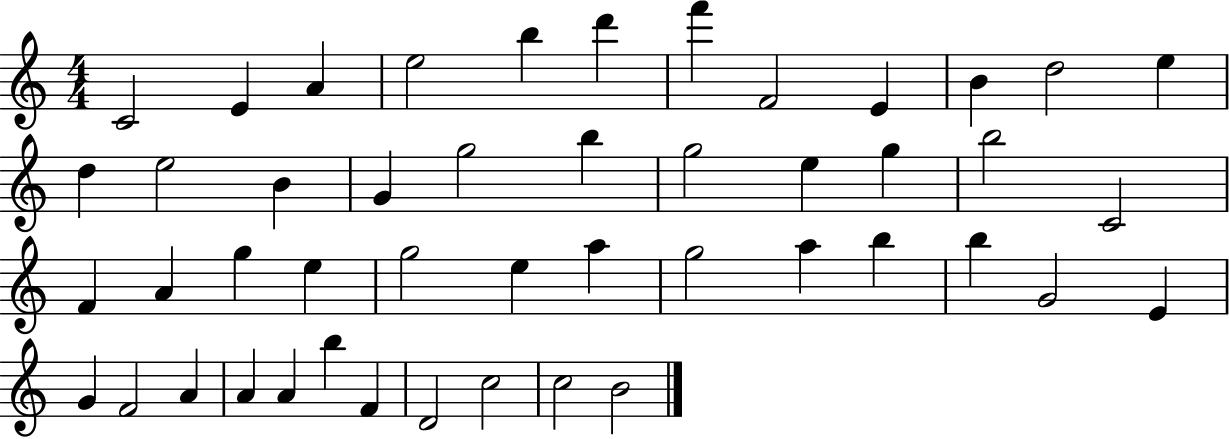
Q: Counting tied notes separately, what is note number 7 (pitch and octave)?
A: F6